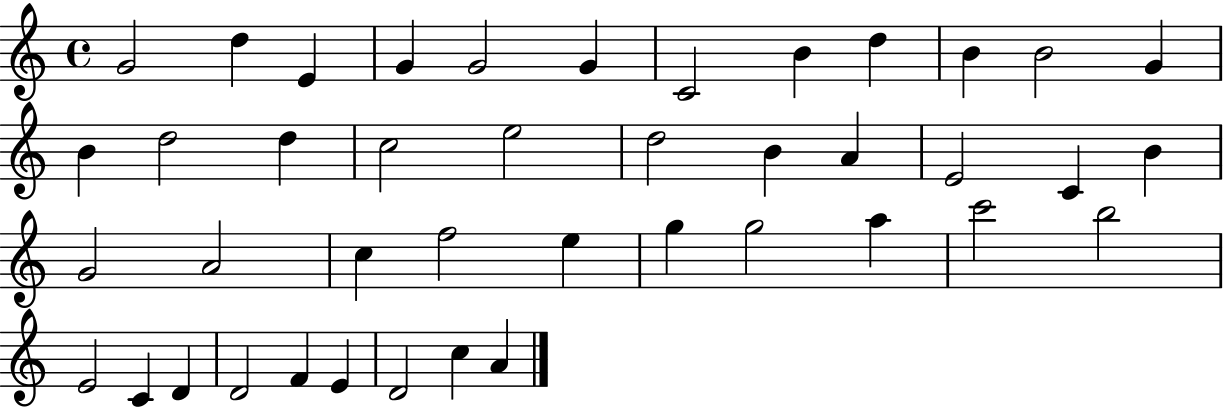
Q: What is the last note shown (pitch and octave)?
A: A4